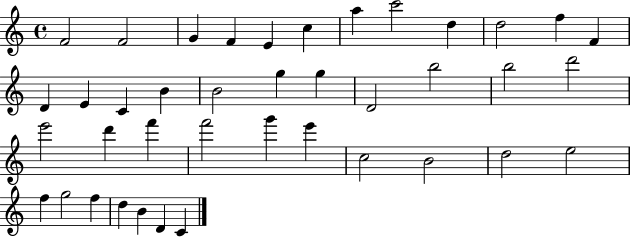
X:1
T:
M:C
L:1/8
K:C
F4 F4 | G2 F2 E2 c2 | a2 c'4 d2 | d4 f2 F2 |
D2 E2 C2 B2 | B4 g2 g2 | D4 b4 | b4 d'4 |
e'4 d'2 f'2 | f'4 g'2 e'2 | c4 B4 | d4 e4 |
f2 g4 f2 | d2 B2 D2 C2 |]